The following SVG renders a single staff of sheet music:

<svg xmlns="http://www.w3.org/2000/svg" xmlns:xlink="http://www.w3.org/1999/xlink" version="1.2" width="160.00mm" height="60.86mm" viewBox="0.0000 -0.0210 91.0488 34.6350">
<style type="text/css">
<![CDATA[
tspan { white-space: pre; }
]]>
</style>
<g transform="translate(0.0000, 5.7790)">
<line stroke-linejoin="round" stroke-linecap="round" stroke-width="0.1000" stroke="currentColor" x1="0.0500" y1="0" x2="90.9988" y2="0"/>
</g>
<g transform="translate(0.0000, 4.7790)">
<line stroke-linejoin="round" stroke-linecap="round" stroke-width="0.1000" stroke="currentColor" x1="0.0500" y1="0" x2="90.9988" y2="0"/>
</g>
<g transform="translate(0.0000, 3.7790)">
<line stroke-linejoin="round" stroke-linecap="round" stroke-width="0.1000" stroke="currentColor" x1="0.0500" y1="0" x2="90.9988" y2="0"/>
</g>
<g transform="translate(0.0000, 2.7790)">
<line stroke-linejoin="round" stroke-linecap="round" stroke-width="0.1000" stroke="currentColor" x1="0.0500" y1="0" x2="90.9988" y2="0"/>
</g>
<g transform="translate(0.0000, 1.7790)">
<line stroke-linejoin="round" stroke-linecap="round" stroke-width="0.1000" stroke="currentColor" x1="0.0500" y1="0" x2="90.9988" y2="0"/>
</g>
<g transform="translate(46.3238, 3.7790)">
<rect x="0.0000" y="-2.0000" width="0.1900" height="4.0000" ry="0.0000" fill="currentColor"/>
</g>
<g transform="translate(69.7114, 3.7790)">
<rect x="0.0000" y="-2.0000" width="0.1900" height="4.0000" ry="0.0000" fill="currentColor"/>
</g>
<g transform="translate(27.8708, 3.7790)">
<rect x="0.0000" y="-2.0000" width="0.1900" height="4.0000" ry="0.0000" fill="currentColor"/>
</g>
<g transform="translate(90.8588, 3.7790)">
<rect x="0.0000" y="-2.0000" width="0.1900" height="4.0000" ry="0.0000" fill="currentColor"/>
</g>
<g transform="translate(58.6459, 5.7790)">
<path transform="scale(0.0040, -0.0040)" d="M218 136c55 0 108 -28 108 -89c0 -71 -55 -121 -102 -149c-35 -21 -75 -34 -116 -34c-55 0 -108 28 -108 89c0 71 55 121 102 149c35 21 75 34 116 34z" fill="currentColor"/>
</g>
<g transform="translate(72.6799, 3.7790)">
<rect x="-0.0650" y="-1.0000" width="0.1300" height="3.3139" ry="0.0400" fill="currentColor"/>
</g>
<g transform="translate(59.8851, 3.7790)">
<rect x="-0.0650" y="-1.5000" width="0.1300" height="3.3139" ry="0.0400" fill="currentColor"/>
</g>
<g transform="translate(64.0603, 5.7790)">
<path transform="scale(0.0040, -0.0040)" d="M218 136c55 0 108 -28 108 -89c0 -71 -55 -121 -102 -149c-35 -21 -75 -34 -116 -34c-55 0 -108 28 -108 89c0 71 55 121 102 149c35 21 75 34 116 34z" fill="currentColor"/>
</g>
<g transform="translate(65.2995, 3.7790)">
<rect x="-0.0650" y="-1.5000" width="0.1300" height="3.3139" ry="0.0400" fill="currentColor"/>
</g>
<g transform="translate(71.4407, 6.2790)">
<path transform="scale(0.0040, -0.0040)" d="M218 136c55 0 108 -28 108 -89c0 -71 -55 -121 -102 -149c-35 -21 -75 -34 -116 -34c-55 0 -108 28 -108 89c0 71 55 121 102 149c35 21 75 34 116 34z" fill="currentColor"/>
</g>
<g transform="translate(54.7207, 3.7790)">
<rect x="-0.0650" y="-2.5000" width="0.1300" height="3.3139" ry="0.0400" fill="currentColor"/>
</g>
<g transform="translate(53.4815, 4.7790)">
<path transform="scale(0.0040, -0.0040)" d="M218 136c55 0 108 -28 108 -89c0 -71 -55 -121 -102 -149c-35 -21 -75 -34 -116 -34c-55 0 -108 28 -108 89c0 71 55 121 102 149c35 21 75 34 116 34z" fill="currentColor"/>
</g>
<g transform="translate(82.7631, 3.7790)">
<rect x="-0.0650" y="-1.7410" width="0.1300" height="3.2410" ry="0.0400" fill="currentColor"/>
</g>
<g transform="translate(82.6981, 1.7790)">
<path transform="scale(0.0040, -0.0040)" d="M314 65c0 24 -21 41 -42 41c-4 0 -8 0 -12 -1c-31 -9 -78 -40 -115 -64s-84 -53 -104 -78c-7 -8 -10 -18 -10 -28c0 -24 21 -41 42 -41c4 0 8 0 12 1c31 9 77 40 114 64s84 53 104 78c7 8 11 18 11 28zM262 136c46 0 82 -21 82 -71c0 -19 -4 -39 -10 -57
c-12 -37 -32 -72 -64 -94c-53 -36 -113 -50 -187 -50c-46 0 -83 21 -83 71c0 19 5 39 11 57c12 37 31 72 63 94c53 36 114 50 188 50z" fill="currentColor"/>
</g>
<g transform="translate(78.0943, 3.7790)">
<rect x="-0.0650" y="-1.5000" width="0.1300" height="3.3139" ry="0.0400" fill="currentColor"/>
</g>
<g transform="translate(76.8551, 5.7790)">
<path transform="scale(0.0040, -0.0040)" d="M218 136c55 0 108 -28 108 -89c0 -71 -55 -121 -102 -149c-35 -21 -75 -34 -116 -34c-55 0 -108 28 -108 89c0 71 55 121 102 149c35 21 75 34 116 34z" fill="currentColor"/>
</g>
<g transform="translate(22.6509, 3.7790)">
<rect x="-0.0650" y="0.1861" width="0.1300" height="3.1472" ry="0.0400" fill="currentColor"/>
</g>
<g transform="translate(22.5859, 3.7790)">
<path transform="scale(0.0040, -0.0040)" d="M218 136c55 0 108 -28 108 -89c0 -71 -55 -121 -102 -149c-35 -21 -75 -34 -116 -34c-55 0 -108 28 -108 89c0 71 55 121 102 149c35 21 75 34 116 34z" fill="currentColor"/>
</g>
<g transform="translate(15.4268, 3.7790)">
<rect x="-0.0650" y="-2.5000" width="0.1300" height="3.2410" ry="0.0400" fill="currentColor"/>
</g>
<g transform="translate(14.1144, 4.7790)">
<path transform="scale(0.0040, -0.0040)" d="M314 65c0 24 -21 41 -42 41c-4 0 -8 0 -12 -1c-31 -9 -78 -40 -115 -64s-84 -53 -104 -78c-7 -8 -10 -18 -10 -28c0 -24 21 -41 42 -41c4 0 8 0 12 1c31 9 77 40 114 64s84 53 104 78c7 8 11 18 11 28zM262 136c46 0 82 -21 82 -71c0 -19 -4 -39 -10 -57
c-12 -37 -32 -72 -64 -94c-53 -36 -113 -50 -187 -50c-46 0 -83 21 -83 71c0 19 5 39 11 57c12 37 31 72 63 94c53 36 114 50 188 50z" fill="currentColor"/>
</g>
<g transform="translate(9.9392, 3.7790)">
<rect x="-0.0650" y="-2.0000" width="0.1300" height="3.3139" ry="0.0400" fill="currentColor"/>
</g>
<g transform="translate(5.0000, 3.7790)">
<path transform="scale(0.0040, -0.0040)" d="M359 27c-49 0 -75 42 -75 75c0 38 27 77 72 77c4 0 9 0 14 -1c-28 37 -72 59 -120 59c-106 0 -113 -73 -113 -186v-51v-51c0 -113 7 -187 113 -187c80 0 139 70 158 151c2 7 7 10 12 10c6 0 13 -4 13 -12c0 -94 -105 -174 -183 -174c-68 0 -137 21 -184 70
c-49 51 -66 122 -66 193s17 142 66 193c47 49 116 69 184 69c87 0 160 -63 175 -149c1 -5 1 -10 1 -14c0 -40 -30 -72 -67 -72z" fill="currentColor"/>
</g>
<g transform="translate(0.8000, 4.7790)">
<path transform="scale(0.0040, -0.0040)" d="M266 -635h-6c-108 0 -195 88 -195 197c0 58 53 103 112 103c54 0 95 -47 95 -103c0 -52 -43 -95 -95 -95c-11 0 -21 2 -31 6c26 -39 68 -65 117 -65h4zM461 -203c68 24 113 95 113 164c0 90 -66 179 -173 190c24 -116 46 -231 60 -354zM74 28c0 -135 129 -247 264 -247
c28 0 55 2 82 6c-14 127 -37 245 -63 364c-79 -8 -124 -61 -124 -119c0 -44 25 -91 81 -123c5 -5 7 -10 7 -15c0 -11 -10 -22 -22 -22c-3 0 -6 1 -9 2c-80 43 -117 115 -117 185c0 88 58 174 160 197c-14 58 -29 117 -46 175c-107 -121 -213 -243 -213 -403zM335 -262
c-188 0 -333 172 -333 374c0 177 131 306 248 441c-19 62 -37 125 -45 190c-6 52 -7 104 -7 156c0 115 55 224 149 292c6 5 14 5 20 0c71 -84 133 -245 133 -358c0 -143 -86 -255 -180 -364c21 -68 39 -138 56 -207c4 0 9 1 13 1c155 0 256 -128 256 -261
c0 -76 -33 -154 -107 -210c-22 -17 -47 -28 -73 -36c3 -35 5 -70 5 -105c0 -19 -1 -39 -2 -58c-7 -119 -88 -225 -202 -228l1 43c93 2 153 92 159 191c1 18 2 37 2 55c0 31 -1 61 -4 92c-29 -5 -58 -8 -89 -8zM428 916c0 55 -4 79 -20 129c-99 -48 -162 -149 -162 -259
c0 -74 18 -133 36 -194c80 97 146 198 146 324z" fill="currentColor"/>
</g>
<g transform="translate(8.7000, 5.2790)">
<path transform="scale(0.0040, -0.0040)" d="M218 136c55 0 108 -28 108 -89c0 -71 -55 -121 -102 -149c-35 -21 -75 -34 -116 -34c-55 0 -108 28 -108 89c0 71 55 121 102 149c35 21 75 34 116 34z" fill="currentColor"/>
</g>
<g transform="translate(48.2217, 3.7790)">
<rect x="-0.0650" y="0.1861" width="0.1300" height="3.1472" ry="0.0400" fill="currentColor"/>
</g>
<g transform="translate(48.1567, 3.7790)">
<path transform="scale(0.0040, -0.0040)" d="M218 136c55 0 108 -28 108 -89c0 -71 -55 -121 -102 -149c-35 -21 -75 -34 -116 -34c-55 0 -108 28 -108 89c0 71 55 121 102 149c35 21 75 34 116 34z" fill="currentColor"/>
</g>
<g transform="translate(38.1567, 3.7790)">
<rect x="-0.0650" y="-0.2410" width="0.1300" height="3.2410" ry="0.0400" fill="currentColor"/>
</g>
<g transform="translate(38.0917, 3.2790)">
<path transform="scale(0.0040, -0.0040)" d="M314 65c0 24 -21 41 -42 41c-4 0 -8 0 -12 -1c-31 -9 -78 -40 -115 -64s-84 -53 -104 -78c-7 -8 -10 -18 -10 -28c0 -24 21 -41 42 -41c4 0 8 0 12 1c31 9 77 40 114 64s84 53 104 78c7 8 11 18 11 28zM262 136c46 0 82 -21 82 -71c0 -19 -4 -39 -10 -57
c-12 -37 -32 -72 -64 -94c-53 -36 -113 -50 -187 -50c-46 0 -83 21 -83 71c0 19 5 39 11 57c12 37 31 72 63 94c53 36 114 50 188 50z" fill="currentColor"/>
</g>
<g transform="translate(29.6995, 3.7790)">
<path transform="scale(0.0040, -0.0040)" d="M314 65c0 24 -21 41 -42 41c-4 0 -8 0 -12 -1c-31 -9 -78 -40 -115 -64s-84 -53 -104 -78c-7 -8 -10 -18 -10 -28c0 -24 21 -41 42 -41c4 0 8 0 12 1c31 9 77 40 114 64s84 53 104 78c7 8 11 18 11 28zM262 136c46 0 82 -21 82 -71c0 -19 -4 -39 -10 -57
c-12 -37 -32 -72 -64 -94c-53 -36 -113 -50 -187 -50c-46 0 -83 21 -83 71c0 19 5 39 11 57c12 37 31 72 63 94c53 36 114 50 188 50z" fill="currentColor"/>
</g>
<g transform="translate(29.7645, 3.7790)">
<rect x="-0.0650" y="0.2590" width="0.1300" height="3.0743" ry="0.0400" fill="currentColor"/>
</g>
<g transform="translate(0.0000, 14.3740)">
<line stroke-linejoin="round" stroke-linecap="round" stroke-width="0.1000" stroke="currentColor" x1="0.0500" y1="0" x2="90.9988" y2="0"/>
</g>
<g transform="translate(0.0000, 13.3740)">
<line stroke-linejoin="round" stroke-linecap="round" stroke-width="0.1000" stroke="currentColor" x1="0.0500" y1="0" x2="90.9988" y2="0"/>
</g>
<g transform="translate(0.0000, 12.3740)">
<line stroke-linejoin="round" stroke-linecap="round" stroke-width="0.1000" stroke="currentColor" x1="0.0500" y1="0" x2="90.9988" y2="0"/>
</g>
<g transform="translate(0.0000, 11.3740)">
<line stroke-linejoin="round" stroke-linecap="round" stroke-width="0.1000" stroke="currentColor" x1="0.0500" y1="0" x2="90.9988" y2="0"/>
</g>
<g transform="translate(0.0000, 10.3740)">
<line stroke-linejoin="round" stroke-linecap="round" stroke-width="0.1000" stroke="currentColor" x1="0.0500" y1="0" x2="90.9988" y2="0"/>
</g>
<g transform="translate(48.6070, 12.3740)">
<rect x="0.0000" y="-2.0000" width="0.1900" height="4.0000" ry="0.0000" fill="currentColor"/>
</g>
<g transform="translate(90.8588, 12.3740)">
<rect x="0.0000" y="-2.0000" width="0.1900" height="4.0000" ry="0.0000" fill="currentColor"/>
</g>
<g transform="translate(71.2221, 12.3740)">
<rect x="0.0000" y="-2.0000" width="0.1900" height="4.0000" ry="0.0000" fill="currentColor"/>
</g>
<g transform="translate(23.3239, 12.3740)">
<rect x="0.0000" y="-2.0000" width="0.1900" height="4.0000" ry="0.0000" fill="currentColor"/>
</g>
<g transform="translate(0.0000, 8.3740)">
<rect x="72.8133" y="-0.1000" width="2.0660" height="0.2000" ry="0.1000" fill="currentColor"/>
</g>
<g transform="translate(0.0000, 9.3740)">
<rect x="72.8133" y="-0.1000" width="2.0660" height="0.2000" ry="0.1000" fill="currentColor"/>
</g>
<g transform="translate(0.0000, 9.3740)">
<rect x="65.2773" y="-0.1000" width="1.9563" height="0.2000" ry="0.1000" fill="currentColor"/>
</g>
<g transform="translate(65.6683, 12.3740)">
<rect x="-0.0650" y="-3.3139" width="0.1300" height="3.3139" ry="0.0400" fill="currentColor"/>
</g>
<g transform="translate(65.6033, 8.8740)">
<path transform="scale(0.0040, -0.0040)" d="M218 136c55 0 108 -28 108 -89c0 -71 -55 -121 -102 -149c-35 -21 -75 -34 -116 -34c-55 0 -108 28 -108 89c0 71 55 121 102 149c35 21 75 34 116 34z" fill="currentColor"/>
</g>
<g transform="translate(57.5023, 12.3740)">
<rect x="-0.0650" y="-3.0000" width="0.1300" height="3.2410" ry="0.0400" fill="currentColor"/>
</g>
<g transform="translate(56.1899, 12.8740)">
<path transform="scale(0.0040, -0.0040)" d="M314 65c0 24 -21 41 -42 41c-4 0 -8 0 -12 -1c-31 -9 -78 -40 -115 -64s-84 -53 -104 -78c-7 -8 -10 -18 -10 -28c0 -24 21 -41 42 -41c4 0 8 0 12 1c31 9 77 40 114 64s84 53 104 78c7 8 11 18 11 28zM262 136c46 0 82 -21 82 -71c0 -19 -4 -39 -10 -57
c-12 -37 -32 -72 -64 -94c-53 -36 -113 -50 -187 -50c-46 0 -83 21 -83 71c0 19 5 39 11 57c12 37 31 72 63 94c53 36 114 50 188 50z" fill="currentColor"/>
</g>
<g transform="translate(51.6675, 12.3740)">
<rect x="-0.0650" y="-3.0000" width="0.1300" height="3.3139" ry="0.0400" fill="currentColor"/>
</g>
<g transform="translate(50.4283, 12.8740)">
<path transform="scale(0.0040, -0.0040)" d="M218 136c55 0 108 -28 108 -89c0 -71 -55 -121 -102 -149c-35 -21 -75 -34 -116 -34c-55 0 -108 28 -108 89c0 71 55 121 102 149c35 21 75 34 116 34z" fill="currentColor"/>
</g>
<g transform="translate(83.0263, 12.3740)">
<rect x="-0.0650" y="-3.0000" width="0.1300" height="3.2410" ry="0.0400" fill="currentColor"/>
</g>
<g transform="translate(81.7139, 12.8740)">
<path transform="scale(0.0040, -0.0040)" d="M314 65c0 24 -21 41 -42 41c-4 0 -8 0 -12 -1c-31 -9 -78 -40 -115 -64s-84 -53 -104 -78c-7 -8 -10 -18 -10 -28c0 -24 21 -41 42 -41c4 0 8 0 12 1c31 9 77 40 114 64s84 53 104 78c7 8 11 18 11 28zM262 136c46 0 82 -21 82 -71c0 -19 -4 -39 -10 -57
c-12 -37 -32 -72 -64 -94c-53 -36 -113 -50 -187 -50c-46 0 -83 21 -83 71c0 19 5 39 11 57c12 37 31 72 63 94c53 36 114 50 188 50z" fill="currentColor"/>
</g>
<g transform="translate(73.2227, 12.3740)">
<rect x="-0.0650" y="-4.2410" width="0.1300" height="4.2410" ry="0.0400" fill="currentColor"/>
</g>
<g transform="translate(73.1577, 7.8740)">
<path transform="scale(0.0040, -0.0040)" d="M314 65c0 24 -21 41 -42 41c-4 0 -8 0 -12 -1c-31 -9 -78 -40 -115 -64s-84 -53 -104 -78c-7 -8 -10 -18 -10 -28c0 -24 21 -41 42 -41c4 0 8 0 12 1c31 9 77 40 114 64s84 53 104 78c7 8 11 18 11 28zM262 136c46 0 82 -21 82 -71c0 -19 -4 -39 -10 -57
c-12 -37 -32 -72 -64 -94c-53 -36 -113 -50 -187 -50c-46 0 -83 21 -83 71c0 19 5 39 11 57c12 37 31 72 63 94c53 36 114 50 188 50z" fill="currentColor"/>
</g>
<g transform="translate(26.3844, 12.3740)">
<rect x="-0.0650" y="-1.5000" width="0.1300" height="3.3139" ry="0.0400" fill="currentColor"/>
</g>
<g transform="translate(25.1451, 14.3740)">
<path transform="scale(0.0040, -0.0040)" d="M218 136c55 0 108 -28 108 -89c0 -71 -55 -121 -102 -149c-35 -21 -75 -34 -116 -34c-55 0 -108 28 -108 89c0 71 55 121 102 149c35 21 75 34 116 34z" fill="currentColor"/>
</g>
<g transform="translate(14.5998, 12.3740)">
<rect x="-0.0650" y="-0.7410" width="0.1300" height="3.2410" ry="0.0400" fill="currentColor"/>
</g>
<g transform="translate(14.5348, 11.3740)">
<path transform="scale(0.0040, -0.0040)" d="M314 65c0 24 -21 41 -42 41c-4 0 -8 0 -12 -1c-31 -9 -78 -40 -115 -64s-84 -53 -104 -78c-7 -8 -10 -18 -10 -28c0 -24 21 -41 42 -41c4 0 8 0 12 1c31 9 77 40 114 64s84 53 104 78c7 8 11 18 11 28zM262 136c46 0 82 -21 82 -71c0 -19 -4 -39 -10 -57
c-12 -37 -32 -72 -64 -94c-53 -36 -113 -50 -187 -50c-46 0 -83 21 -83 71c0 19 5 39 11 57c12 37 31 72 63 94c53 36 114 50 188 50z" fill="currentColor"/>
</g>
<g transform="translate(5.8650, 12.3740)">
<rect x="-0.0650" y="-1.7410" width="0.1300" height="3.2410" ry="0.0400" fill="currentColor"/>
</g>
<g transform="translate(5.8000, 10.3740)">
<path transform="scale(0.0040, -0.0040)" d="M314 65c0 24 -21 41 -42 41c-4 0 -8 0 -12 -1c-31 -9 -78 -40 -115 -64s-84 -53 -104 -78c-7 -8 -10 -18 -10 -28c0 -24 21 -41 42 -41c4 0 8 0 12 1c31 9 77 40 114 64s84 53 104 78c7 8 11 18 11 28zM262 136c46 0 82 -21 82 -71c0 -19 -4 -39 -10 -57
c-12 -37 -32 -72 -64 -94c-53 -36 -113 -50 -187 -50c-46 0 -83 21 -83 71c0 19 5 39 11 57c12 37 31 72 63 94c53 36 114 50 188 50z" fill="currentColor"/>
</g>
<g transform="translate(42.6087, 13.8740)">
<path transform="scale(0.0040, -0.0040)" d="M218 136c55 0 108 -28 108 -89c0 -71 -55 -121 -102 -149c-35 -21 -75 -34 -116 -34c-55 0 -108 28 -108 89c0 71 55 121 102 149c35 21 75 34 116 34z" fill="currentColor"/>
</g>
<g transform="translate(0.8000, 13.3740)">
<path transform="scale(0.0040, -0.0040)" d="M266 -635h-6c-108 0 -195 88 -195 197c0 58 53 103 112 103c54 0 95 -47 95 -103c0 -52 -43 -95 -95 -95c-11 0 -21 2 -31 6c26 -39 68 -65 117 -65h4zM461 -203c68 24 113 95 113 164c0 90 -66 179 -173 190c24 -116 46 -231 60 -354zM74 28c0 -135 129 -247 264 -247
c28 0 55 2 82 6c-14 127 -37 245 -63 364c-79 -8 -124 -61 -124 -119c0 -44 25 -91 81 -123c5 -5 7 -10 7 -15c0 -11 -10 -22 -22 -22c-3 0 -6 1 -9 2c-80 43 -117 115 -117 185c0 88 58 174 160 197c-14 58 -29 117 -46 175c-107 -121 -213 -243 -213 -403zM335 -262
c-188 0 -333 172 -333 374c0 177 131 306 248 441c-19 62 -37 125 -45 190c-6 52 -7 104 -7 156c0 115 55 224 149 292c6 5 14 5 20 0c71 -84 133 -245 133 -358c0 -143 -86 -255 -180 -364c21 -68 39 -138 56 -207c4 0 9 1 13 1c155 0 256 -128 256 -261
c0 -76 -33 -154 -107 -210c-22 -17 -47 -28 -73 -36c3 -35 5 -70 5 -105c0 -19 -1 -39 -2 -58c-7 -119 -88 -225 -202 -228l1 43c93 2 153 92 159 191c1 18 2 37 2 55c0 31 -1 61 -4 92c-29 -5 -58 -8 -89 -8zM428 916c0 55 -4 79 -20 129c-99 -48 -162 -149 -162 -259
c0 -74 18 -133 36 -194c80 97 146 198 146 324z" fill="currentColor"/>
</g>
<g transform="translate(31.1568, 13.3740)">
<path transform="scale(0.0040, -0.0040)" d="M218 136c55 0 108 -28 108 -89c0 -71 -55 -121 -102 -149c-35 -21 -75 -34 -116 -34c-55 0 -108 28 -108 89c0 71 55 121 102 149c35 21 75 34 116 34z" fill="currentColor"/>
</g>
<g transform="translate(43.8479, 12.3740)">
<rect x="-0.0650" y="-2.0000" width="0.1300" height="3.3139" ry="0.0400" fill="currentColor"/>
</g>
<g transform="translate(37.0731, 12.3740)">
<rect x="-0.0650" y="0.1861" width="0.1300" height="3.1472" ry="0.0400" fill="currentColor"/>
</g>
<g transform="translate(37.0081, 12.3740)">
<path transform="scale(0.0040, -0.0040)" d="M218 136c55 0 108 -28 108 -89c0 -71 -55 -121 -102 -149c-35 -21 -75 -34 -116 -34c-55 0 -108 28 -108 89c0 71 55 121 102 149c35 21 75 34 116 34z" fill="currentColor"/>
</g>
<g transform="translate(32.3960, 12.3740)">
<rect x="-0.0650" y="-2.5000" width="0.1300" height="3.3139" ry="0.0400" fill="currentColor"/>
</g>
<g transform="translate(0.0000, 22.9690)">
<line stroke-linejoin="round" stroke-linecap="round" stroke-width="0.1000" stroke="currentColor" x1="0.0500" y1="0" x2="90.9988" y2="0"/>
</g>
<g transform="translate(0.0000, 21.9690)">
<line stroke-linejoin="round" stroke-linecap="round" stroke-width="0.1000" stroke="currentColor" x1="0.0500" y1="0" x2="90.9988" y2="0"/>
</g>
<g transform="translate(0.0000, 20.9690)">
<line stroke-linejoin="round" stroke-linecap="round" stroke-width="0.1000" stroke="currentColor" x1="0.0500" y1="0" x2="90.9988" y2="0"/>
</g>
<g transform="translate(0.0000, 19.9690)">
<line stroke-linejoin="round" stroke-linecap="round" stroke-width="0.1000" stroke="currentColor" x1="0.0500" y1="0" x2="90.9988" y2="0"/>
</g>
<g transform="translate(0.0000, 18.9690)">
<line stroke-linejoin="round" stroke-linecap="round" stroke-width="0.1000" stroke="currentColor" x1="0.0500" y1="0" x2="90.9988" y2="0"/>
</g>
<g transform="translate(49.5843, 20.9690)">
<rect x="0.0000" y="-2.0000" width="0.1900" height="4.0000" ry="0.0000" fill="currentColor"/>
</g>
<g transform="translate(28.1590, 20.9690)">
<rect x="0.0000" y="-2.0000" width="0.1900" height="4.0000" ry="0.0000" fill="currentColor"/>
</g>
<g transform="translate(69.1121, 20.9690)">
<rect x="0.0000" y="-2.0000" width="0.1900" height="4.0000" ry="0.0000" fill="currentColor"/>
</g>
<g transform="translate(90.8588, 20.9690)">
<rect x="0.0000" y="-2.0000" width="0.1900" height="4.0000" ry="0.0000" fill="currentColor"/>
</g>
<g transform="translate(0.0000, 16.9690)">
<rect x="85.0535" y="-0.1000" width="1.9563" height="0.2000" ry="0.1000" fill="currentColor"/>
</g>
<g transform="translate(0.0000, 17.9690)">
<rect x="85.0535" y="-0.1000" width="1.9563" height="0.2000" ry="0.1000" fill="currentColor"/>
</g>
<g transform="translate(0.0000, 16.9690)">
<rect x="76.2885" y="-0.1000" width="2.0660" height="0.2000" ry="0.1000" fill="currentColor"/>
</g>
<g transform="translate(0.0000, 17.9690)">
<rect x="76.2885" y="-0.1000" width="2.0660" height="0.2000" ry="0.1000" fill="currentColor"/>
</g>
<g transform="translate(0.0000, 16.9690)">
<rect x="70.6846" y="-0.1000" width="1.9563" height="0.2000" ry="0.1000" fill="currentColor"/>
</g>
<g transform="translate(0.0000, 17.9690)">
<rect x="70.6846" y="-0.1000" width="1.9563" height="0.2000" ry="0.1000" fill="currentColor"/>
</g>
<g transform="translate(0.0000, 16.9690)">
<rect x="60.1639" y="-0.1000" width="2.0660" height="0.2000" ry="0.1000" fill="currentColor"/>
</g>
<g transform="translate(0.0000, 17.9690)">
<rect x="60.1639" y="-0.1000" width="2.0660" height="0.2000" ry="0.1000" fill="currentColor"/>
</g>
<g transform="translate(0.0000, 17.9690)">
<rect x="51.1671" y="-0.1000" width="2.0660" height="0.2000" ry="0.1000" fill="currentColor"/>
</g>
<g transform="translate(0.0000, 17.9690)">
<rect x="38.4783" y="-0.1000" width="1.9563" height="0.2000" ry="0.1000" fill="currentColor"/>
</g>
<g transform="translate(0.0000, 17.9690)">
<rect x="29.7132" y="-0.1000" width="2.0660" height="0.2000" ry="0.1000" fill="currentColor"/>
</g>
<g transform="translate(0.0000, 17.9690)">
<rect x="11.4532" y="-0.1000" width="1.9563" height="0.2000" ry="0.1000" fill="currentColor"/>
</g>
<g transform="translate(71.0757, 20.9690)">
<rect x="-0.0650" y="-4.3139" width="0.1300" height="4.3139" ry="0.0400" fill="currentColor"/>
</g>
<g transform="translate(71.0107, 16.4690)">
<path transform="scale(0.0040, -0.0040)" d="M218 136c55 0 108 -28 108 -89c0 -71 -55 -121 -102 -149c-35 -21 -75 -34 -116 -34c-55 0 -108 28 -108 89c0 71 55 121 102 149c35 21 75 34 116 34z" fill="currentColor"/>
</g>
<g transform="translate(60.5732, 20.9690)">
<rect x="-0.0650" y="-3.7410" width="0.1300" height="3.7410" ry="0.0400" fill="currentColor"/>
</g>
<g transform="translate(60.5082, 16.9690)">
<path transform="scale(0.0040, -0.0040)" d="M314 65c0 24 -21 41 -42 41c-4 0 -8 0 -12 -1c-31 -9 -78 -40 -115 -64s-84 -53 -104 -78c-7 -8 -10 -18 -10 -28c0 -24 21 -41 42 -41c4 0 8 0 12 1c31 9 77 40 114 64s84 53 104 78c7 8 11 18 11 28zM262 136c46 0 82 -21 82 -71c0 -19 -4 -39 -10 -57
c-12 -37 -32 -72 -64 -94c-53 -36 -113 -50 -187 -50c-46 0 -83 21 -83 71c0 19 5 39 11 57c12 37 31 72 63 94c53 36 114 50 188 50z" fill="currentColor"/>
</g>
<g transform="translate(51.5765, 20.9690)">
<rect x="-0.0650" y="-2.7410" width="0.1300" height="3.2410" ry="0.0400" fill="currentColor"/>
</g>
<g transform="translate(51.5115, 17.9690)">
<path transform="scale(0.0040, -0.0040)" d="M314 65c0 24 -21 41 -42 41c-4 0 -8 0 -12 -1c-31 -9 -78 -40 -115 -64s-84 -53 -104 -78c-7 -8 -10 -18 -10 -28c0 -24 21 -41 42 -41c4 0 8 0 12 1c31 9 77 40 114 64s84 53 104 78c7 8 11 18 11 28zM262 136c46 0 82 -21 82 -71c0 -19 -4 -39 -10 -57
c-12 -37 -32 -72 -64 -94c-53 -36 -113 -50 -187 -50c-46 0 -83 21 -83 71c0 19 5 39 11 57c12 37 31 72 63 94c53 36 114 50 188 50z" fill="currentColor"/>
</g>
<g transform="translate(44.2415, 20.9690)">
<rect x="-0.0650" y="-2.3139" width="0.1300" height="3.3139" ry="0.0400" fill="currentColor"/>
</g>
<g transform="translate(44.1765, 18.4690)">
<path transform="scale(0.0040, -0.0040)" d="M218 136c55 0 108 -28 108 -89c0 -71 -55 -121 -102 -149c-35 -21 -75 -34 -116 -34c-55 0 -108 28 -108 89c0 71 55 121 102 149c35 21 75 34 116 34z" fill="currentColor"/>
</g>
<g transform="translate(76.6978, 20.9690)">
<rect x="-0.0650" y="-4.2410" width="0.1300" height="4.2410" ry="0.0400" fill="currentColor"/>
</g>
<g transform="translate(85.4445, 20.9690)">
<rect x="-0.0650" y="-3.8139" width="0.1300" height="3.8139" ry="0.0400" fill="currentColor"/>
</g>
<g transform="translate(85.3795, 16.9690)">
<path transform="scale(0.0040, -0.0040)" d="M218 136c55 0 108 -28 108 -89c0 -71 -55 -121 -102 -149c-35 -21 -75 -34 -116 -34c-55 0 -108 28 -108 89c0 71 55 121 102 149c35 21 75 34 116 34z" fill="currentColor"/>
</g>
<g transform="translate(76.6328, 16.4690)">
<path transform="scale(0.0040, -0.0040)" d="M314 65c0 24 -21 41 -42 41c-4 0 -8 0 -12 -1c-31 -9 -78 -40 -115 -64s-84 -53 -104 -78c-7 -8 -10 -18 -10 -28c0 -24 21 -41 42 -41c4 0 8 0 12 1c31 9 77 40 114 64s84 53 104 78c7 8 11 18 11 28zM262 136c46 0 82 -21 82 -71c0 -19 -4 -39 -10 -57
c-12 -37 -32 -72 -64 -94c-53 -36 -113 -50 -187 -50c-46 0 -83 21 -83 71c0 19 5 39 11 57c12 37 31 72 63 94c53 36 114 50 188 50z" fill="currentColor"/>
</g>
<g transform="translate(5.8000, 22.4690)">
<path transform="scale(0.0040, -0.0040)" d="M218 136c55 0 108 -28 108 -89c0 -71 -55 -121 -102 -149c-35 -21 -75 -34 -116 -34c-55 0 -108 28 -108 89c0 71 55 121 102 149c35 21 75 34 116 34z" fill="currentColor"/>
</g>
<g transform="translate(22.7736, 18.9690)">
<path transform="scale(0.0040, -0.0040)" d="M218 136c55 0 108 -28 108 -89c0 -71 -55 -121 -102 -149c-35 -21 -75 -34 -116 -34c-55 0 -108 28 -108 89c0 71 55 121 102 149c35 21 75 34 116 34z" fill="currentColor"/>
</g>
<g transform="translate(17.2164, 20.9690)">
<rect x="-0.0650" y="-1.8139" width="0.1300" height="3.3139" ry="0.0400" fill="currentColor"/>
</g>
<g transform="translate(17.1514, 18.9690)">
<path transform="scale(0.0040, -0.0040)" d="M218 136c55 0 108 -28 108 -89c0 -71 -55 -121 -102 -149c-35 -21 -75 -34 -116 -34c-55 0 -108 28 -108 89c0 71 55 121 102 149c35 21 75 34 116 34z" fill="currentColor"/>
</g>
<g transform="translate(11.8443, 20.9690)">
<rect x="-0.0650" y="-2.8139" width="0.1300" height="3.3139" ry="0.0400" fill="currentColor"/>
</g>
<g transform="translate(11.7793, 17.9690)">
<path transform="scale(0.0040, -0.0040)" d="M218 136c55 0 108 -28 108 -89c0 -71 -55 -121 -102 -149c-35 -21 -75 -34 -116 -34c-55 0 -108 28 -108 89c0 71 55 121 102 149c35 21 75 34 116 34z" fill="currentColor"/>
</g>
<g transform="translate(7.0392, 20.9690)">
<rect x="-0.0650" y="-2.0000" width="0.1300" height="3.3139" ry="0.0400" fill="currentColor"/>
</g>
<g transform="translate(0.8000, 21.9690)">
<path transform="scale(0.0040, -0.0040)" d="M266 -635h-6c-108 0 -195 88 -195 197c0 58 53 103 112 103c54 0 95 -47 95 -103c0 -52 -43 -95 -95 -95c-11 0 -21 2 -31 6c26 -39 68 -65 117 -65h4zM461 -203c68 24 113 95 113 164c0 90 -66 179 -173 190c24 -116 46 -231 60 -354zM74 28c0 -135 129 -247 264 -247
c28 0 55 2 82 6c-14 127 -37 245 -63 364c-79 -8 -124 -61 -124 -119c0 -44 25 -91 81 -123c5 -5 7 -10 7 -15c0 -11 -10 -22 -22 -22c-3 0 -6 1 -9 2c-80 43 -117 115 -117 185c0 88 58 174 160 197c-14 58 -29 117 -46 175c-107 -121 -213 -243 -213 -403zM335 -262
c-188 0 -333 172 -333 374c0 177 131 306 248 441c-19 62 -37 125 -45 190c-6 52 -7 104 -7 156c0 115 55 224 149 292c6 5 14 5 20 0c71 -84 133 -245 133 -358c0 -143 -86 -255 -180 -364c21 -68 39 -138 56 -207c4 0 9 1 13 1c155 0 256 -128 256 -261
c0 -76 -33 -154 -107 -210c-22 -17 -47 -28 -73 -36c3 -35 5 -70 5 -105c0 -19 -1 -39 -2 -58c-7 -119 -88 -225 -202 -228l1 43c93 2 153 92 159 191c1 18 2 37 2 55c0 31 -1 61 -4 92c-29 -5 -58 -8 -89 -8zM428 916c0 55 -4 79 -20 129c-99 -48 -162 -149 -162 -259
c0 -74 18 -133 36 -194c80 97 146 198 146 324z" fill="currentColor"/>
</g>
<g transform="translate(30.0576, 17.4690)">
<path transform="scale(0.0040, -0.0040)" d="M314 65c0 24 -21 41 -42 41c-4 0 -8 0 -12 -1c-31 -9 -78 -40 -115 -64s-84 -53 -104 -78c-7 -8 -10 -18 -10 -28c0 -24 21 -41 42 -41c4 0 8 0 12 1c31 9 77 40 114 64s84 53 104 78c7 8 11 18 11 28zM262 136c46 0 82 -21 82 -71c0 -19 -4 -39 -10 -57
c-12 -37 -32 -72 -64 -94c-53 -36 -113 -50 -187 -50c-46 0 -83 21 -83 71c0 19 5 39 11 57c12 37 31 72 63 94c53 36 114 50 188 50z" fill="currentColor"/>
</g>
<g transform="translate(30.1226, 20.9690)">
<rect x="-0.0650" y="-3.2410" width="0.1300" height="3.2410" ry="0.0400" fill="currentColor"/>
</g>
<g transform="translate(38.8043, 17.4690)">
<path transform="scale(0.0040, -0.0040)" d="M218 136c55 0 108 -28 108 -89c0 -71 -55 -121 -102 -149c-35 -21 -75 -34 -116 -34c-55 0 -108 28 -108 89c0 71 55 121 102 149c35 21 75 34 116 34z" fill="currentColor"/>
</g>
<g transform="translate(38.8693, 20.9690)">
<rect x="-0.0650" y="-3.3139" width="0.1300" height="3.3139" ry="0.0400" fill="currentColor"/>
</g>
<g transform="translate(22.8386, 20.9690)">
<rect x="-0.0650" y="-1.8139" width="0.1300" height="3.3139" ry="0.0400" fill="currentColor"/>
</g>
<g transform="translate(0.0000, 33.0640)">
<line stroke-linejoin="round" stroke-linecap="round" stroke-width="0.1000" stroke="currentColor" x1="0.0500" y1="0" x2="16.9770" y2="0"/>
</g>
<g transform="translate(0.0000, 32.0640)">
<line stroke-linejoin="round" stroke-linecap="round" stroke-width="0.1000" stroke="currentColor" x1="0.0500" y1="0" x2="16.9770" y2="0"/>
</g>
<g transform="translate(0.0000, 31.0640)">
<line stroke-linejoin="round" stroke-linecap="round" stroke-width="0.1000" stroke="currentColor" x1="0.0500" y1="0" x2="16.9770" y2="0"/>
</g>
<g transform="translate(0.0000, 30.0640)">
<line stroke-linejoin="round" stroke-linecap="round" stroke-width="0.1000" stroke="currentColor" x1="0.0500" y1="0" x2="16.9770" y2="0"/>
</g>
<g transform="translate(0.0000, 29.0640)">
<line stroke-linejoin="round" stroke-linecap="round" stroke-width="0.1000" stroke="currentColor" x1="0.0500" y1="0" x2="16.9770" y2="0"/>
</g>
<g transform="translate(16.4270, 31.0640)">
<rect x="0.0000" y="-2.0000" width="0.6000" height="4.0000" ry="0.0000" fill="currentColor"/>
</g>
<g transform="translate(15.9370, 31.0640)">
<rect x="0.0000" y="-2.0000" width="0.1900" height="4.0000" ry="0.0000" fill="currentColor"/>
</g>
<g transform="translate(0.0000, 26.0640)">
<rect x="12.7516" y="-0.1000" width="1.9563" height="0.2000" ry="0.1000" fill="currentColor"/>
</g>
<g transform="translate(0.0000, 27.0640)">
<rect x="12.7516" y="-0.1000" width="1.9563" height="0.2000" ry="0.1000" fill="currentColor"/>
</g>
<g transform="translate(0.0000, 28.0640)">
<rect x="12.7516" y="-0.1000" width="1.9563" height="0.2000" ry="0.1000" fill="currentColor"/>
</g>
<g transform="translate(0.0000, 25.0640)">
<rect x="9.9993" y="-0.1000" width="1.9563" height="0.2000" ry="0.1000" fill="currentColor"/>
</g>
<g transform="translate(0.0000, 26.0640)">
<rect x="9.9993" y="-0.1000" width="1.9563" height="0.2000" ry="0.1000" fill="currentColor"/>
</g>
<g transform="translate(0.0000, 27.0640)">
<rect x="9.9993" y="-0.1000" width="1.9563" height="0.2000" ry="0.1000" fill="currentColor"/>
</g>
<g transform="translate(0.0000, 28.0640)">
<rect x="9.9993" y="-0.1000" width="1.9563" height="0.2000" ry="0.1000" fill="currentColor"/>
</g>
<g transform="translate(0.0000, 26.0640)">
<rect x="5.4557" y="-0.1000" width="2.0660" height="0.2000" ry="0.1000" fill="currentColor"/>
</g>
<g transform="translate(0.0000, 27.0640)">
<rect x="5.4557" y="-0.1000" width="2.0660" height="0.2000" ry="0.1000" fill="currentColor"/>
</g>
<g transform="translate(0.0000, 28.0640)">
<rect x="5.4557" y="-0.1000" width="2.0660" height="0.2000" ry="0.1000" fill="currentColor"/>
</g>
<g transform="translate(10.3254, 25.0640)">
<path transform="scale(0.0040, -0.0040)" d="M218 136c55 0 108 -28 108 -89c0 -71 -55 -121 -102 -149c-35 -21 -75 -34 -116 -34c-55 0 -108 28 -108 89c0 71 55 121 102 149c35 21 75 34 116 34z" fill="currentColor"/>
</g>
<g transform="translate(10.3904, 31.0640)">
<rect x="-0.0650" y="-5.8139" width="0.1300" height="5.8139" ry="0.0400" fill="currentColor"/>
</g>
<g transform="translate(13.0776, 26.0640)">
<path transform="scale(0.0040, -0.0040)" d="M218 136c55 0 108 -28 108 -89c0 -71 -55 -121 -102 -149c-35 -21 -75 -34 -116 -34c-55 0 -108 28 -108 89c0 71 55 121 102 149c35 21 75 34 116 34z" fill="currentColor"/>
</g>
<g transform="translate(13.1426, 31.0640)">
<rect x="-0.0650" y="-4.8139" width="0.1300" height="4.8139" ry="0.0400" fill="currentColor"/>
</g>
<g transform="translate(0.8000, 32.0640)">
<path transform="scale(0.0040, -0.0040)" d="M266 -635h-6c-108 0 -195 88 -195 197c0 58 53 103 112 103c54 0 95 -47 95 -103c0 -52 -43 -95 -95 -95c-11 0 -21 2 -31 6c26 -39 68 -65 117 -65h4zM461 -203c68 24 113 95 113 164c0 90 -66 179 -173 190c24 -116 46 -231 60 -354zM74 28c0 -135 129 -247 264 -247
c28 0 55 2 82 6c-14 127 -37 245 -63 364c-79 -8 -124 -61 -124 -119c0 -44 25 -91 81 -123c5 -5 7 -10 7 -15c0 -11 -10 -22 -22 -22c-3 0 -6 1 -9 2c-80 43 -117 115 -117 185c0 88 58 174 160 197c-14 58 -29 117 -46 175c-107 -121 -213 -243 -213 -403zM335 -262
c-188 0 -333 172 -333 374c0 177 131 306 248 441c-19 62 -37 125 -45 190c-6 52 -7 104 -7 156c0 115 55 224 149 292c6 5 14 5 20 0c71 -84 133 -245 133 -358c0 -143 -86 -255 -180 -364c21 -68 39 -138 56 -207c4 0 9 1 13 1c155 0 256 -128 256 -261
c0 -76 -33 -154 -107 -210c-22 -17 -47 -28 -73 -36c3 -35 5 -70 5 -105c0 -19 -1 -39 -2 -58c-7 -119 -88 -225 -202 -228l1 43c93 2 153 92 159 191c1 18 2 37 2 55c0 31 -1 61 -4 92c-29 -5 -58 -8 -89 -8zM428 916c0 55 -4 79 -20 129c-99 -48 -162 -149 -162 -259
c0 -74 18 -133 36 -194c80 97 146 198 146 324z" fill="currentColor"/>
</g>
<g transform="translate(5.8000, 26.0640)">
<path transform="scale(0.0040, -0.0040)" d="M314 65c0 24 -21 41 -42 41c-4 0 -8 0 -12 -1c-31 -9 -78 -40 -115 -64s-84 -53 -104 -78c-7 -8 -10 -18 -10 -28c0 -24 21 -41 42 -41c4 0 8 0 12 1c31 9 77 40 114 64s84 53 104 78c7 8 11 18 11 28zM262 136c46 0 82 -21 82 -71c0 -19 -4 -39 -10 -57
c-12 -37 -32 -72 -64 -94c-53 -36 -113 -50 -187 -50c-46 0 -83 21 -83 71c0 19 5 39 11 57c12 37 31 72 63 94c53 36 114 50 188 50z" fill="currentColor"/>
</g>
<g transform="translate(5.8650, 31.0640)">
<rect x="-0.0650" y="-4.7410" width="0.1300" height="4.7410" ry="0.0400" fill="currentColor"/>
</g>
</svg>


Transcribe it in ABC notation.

X:1
T:
M:C
L:1/8
K:C
F2 G4 B2 | B4 c4 | B2 G2 E2 E2 | D2 E2 f4 |
f4 d4 | E2 G2 B2 F2 | A2 A4 b2 | d'4 A4 |
F2 a2 f2 f2 | b4 b2 g2 | a4 c'4 | d'2 d'4 c'2 |
e'4 g'2 e'2 |]